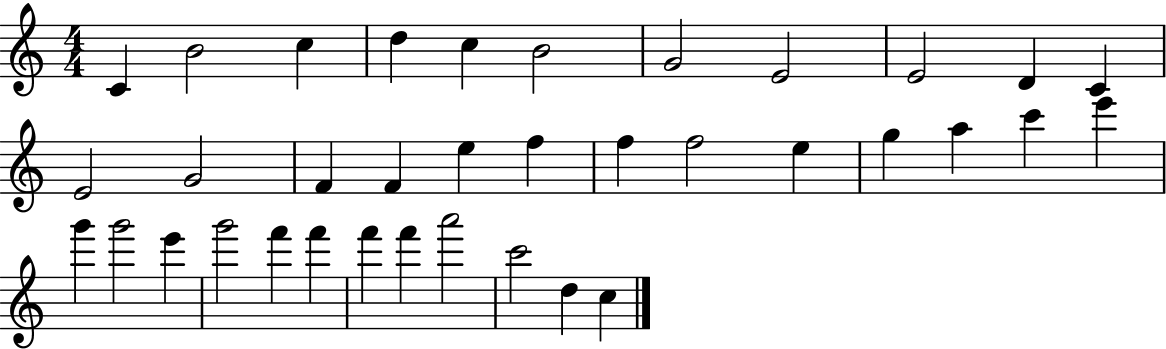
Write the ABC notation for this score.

X:1
T:
M:4/4
L:1/8
K:C
C2 B4 c2 | d2 c2 B4 | G4 E4 | E4 D2 C2 |
E4 G4 | F2 F2 e2 f2 | f2 f4 e2 | g2 a2 c'2 e'2 |
g'2 g'4 e'2 | g'4 f'2 f'2 | f'2 f'2 a'4 | c'4 d2 c2 |]